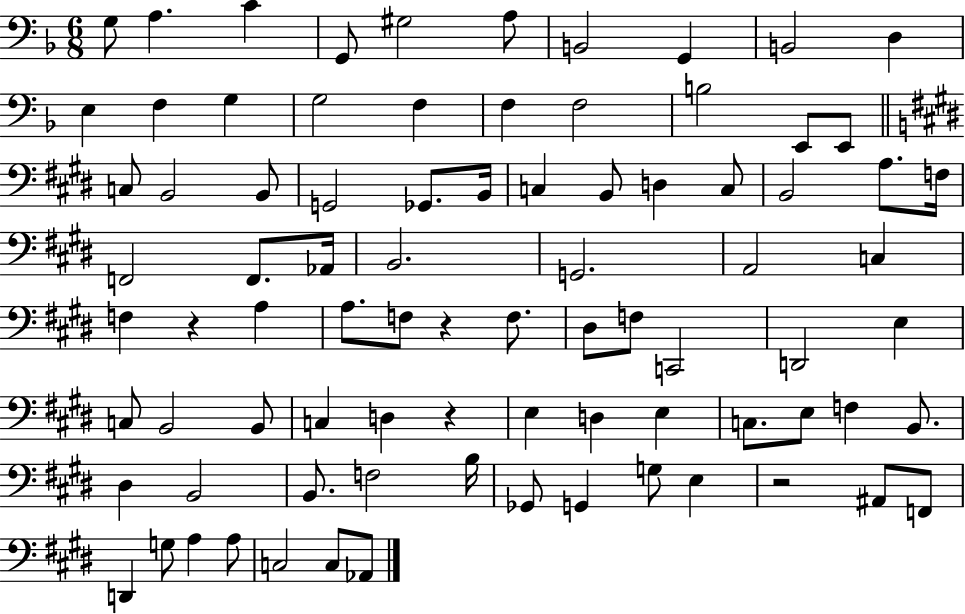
{
  \clef bass
  \numericTimeSignature
  \time 6/8
  \key f \major
  g8 a4. c'4 | g,8 gis2 a8 | b,2 g,4 | b,2 d4 | \break e4 f4 g4 | g2 f4 | f4 f2 | b2 e,8 e,8 | \break \bar "||" \break \key e \major c8 b,2 b,8 | g,2 ges,8. b,16 | c4 b,8 d4 c8 | b,2 a8. f16 | \break f,2 f,8. aes,16 | b,2. | g,2. | a,2 c4 | \break f4 r4 a4 | a8. f8 r4 f8. | dis8 f8 c,2 | d,2 e4 | \break c8 b,2 b,8 | c4 d4 r4 | e4 d4 e4 | c8. e8 f4 b,8. | \break dis4 b,2 | b,8. f2 b16 | ges,8 g,4 g8 e4 | r2 ais,8 f,8 | \break d,4 g8 a4 a8 | c2 c8 aes,8 | \bar "|."
}